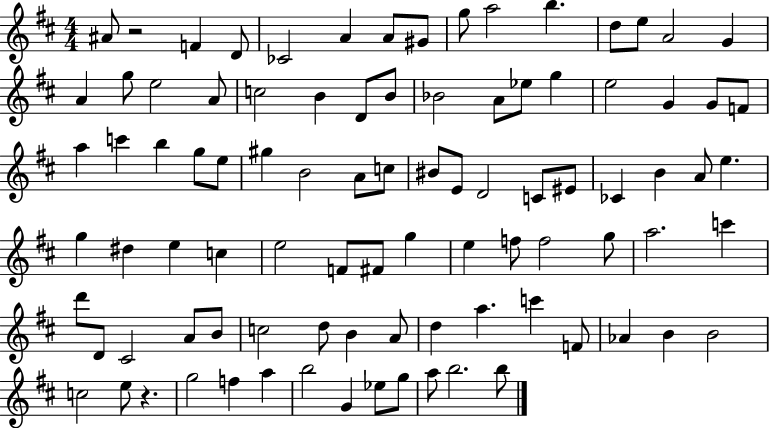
X:1
T:
M:4/4
L:1/8
K:D
^A z4 =F2 D | _C4 A2 A ^G | g a4 b3 | d e A4 G2 |
A2 g e4 A | =c4 B2 D B | _B4 A _e g2 | e4 G2 G =F |
a2 =c'2 b2 g e | ^g2 B4 A =c | ^B E D4 =C ^E | _C2 B2 A e3 |
g2 ^d2 e2 =c2 | e4 =F ^F g2 | e2 =f =f4 g | a6 =c'2 |
d' D C4 A B | =c4 d B2 A | d2 a3 =c'2 =F | _A2 B2 B4 |
=c4 e z3 | g4 =f2 a2 | b4 G2 _e g | a b6 b |]